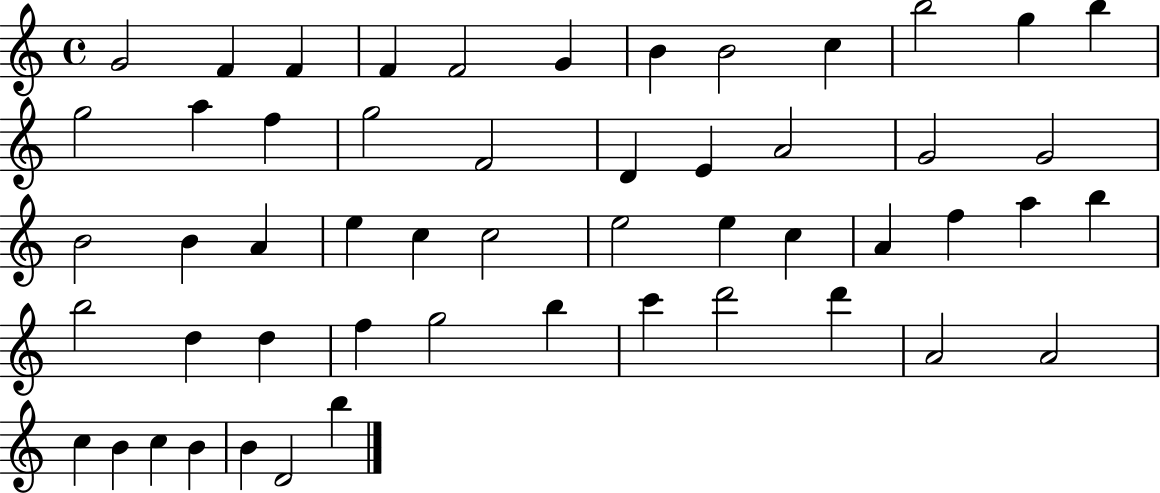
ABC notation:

X:1
T:
M:C
L:1/8
K:C
G4 F2 F2 | F2 F4 G2 | B2 B4 c2 | b4 g2 b2 |
g4 a2 f2 | g4 F4 | D2 E2 A4 | G4 G4 |
B4 B2 A2 | e2 c2 c4 | e4 e2 c2 | A2 f2 a2 b2 |
b4 d2 d2 | f2 g4 b2 | c'2 d'4 d'2 | A4 A4 |
c2 B2 c2 B2 | B2 D4 b2 |]